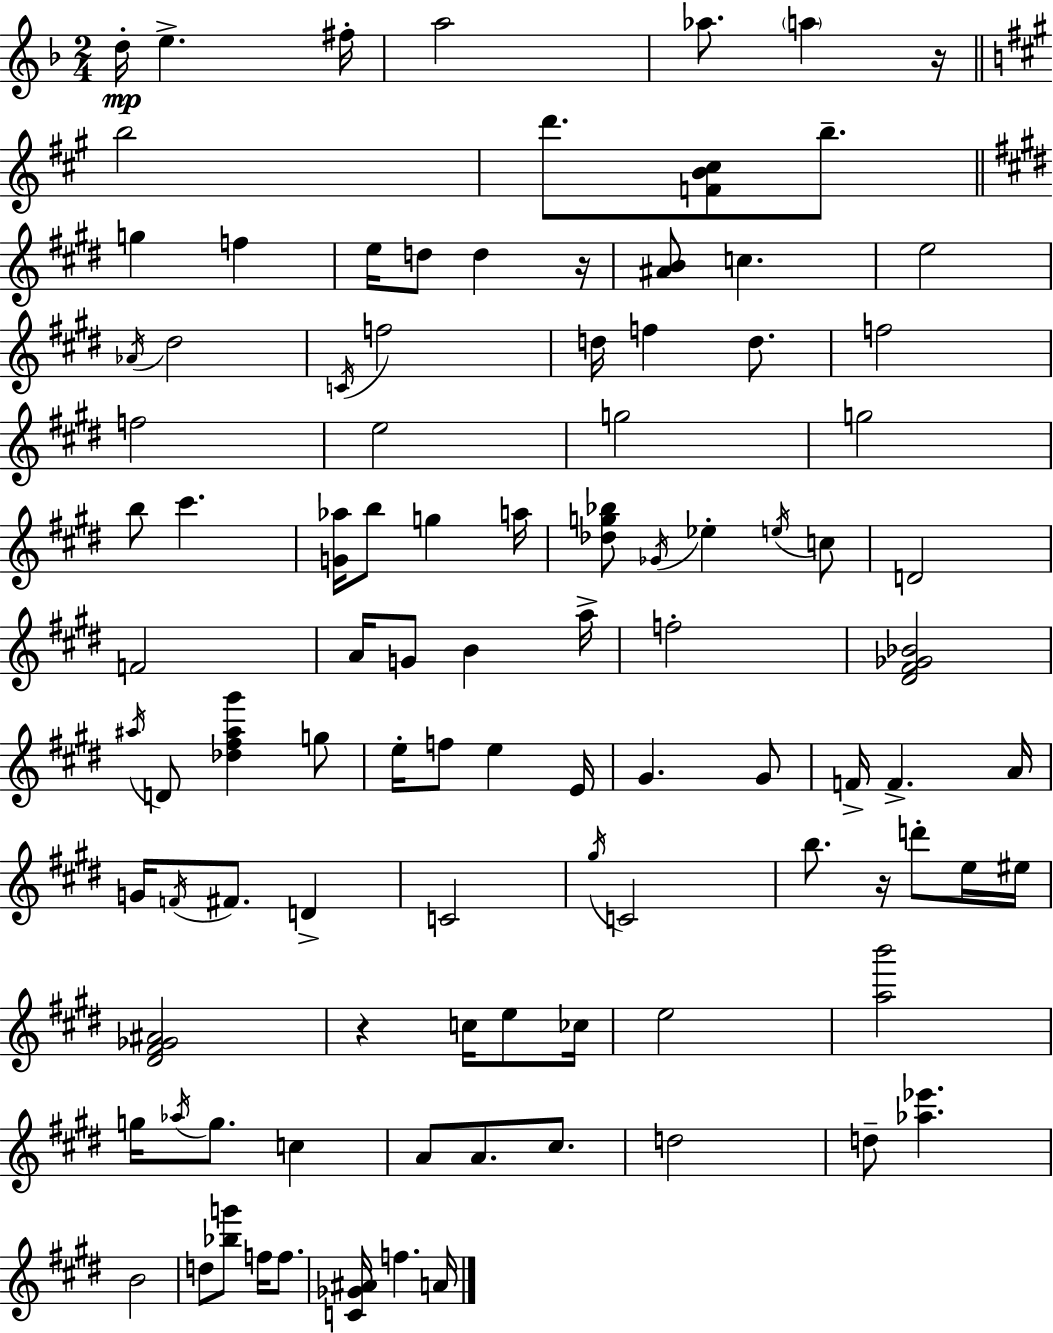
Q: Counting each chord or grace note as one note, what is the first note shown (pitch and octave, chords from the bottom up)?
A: D5